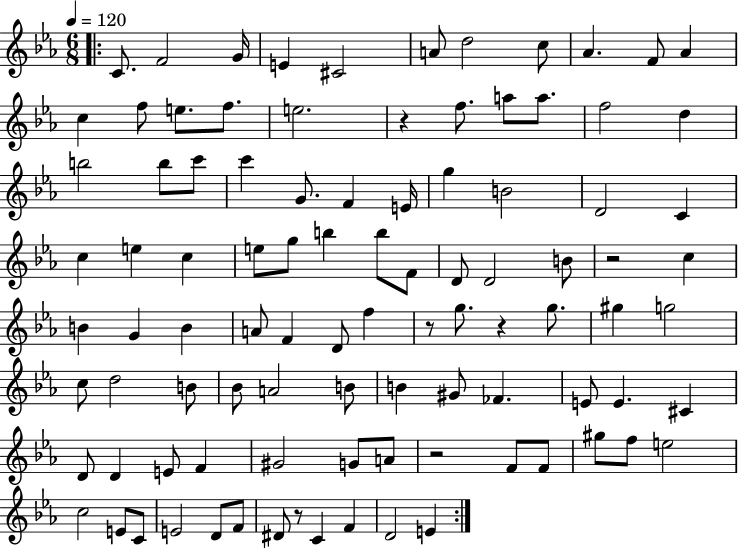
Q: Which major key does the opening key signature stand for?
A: Eb major